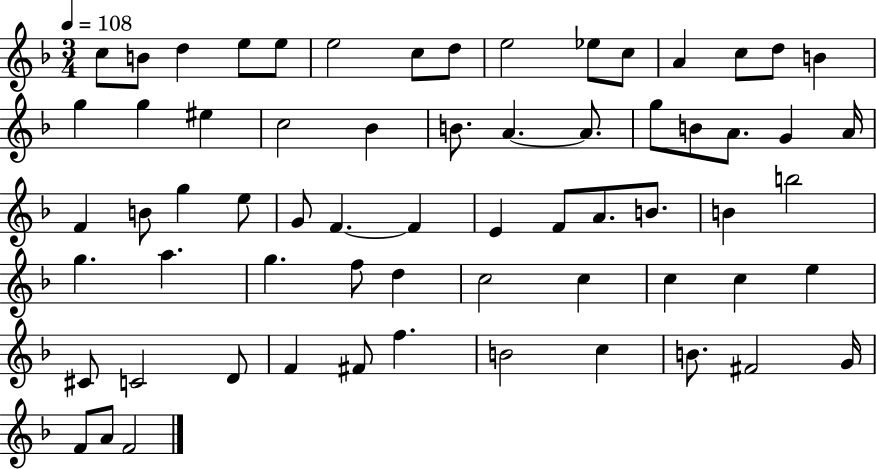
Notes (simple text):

C5/e B4/e D5/q E5/e E5/e E5/h C5/e D5/e E5/h Eb5/e C5/e A4/q C5/e D5/e B4/q G5/q G5/q E#5/q C5/h Bb4/q B4/e. A4/q. A4/e. G5/e B4/e A4/e. G4/q A4/s F4/q B4/e G5/q E5/e G4/e F4/q. F4/q E4/q F4/e A4/e. B4/e. B4/q B5/h G5/q. A5/q. G5/q. F5/e D5/q C5/h C5/q C5/q C5/q E5/q C#4/e C4/h D4/e F4/q F#4/e F5/q. B4/h C5/q B4/e. F#4/h G4/s F4/e A4/e F4/h